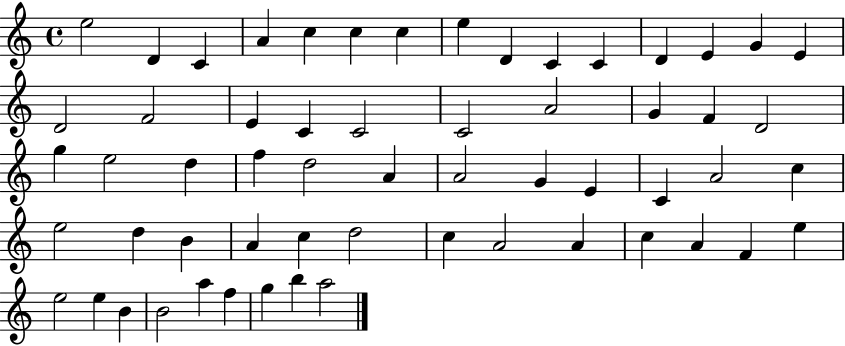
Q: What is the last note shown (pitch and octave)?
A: A5